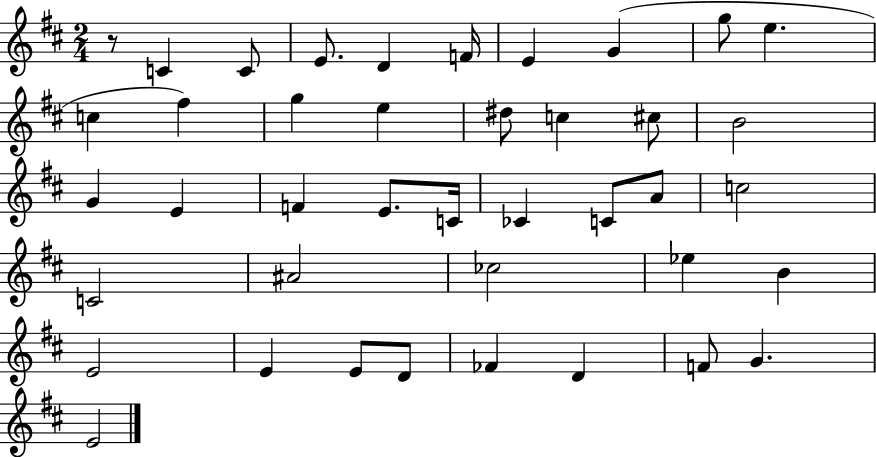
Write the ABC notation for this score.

X:1
T:
M:2/4
L:1/8
K:D
z =C2 =C | E3/2 D2 =F/2 | E2 (G2 | g e3 |
=c2 f2) | g2 e2 | ^d =c2 ^c | B4 |
G2 E2 | =F2 E3/2 =C/2 | _C2 =C A | =c4 |
=C4 | ^A4 | _c4 | _e2 B2 |
E4 | E2 E D | _F2 D2 | =F G3 |
E4 |]